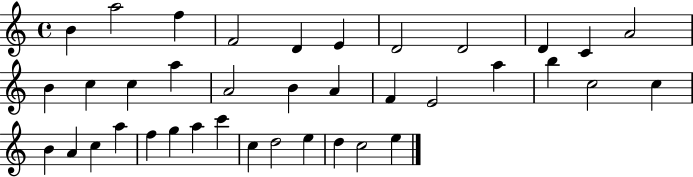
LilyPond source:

{
  \clef treble
  \time 4/4
  \defaultTimeSignature
  \key c \major
  b'4 a''2 f''4 | f'2 d'4 e'4 | d'2 d'2 | d'4 c'4 a'2 | \break b'4 c''4 c''4 a''4 | a'2 b'4 a'4 | f'4 e'2 a''4 | b''4 c''2 c''4 | \break b'4 a'4 c''4 a''4 | f''4 g''4 a''4 c'''4 | c''4 d''2 e''4 | d''4 c''2 e''4 | \break \bar "|."
}